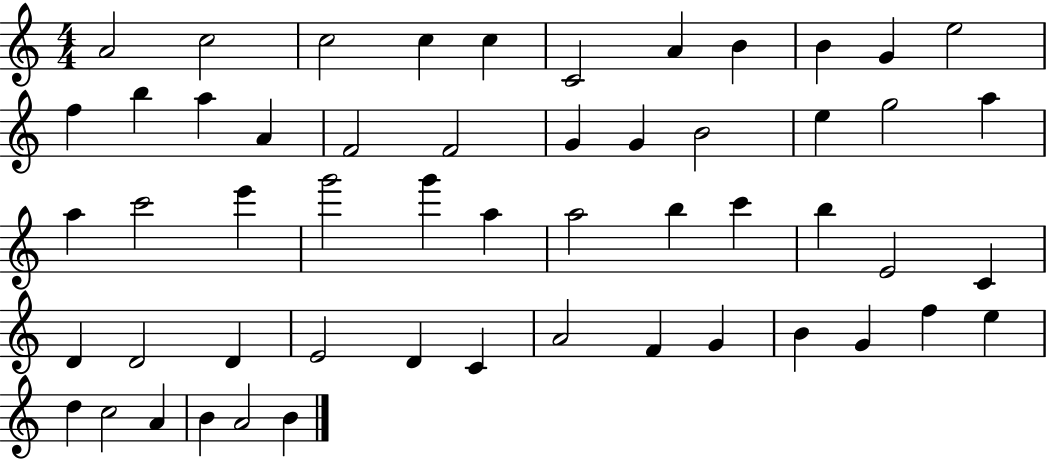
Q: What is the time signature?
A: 4/4